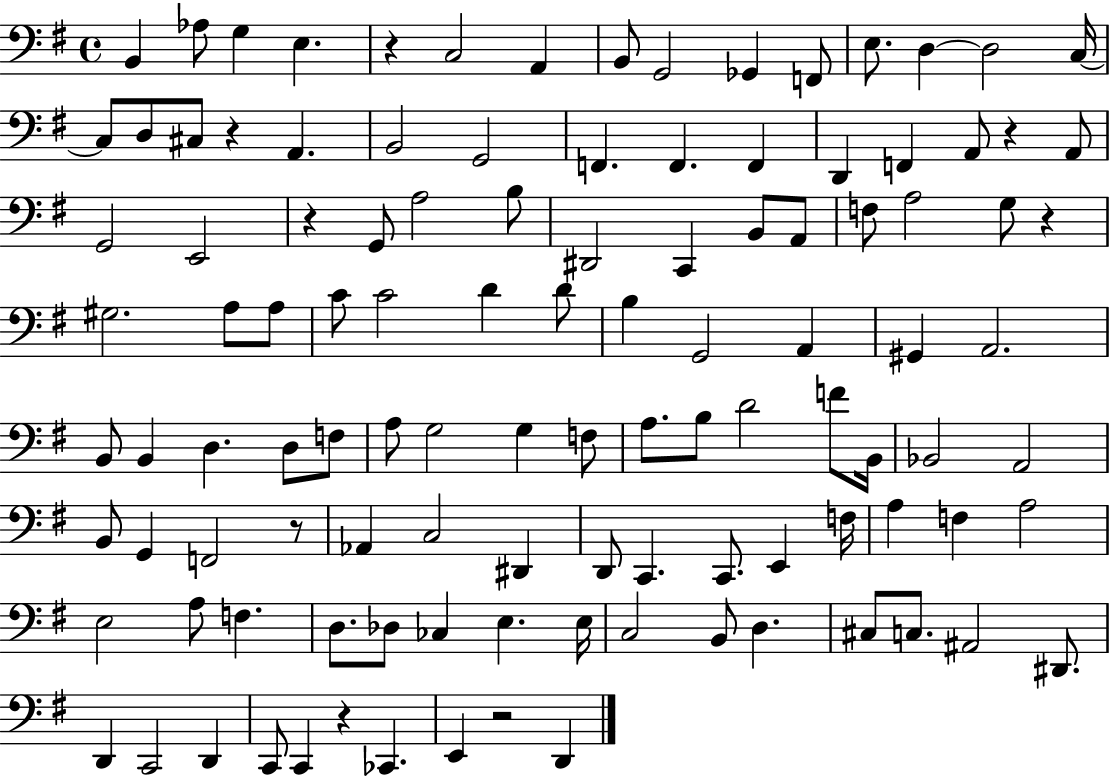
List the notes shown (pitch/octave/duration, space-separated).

B2/q Ab3/e G3/q E3/q. R/q C3/h A2/q B2/e G2/h Gb2/q F2/e E3/e. D3/q D3/h C3/s C3/e D3/e C#3/e R/q A2/q. B2/h G2/h F2/q. F2/q. F2/q D2/q F2/q A2/e R/q A2/e G2/h E2/h R/q G2/e A3/h B3/e D#2/h C2/q B2/e A2/e F3/e A3/h G3/e R/q G#3/h. A3/e A3/e C4/e C4/h D4/q D4/e B3/q G2/h A2/q G#2/q A2/h. B2/e B2/q D3/q. D3/e F3/e A3/e G3/h G3/q F3/e A3/e. B3/e D4/h F4/e B2/s Bb2/h A2/h B2/e G2/q F2/h R/e Ab2/q C3/h D#2/q D2/e C2/q. C2/e. E2/q F3/s A3/q F3/q A3/h E3/h A3/e F3/q. D3/e. Db3/e Cb3/q E3/q. E3/s C3/h B2/e D3/q. C#3/e C3/e. A#2/h D#2/e. D2/q C2/h D2/q C2/e C2/q R/q Cb2/q. E2/q R/h D2/q